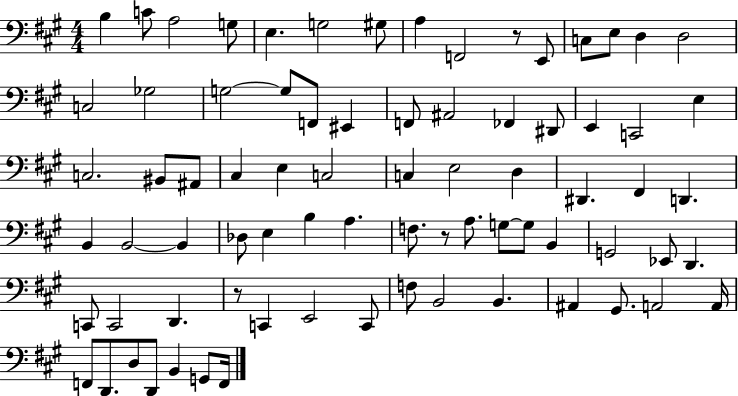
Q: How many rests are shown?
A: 3